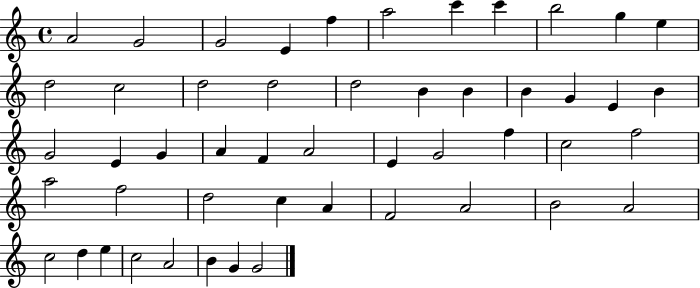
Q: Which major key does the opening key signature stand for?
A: C major